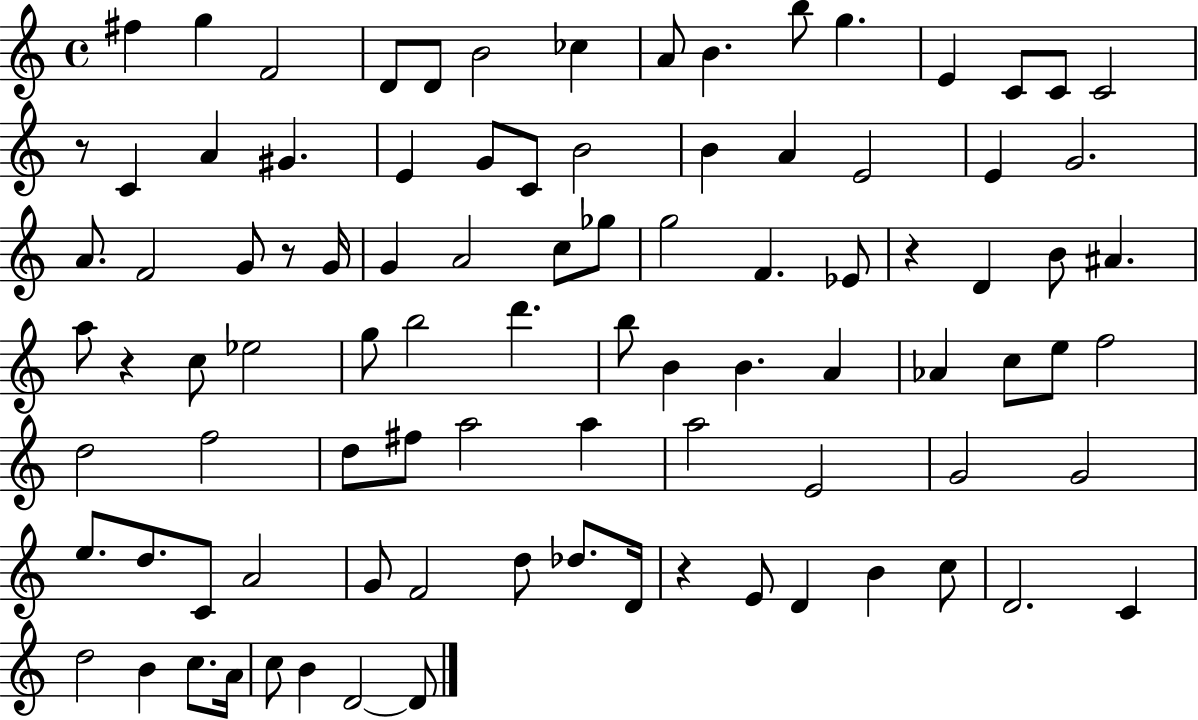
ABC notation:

X:1
T:
M:C
L:1/8
K:C
^f2 g2 =F4 | D D B4 _c2 | A B3 b g3 | E2 C C C4 |
z C2 A2 ^G3 | E2 G C B4 | B2 A2 E4 | E2 G6 |
A3/2 F4 G z G/2 | G2 A4 c _g | g4 F3 _E | z2 D2 B ^A3 |
a z2 c _e4 | g b4 d'3 | b B2 B3 A2 | _A2 c e f4 |
d4 f4 | d ^f a4 a2 | a4 E4 | G4 G4 |
e3/2 d3/2 C A4 | G F4 d _d3/2 =D/2 | z2 E D2 B2 c | D6 C2 |
d4 B2 c3/2 A/2 | c B2 D4- D |]